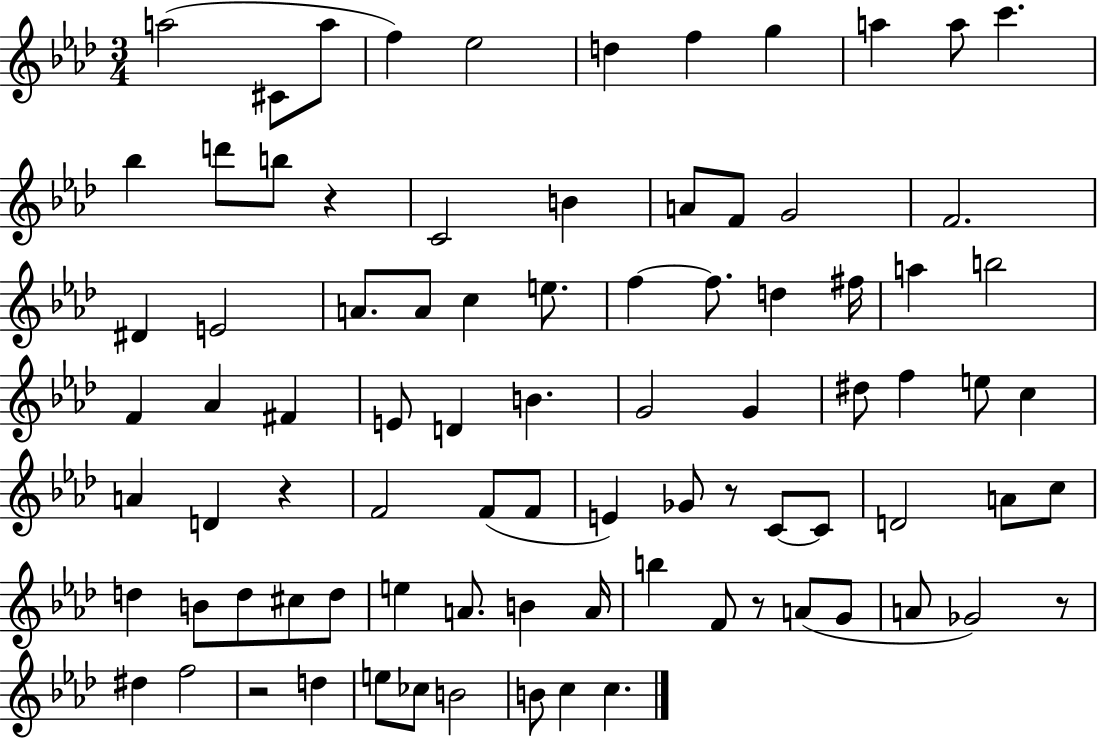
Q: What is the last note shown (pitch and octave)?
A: C5